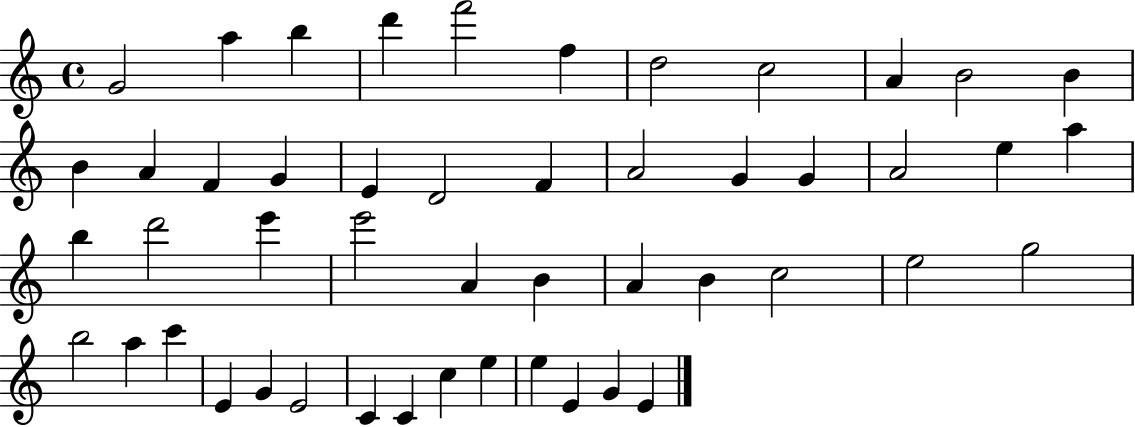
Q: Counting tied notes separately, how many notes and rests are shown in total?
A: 49